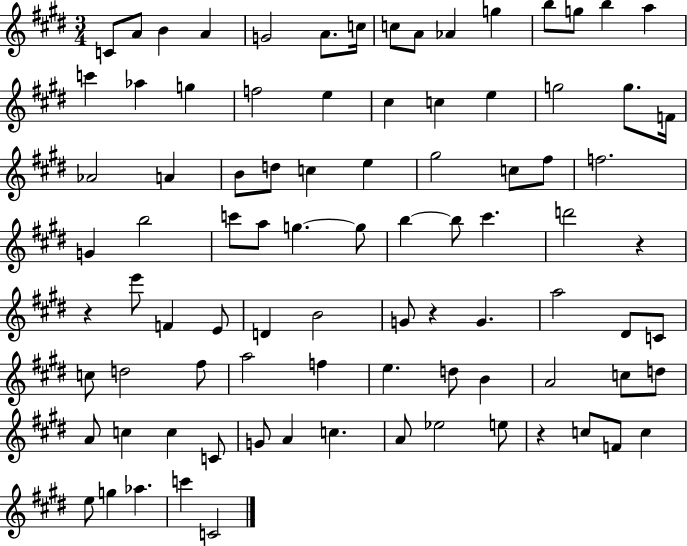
C4/e A4/e B4/q A4/q G4/h A4/e. C5/s C5/e A4/e Ab4/q G5/q B5/e G5/e B5/q A5/q C6/q Ab5/q G5/q F5/h E5/q C#5/q C5/q E5/q G5/h G5/e. F4/s Ab4/h A4/q B4/e D5/e C5/q E5/q G#5/h C5/e F#5/e F5/h. G4/q B5/h C6/e A5/e G5/q. G5/e B5/q B5/e C#6/q. D6/h R/q R/q E6/e F4/q E4/e D4/q B4/h G4/e R/q G4/q. A5/h D#4/e C4/e C5/e D5/h F#5/e A5/h F5/q E5/q. D5/e B4/q A4/h C5/e D5/e A4/e C5/q C5/q C4/e G4/e A4/q C5/q. A4/e Eb5/h E5/e R/q C5/e F4/e C5/q E5/e G5/q Ab5/q. C6/q C4/h